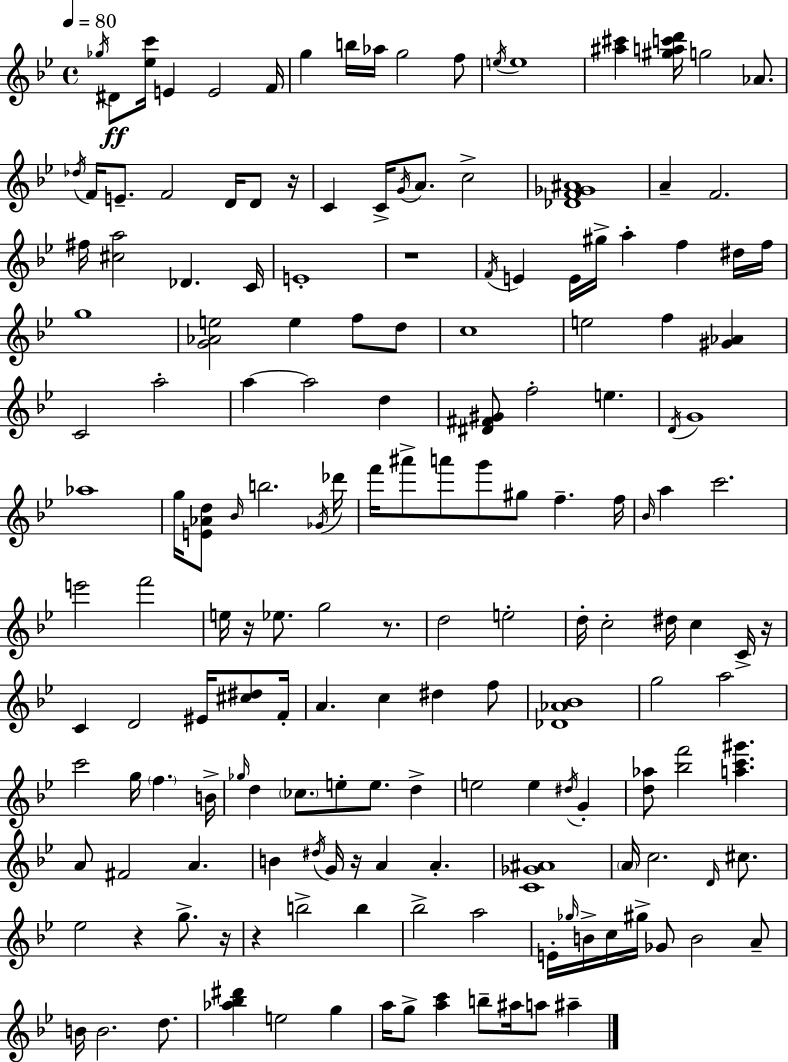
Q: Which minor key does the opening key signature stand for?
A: G minor